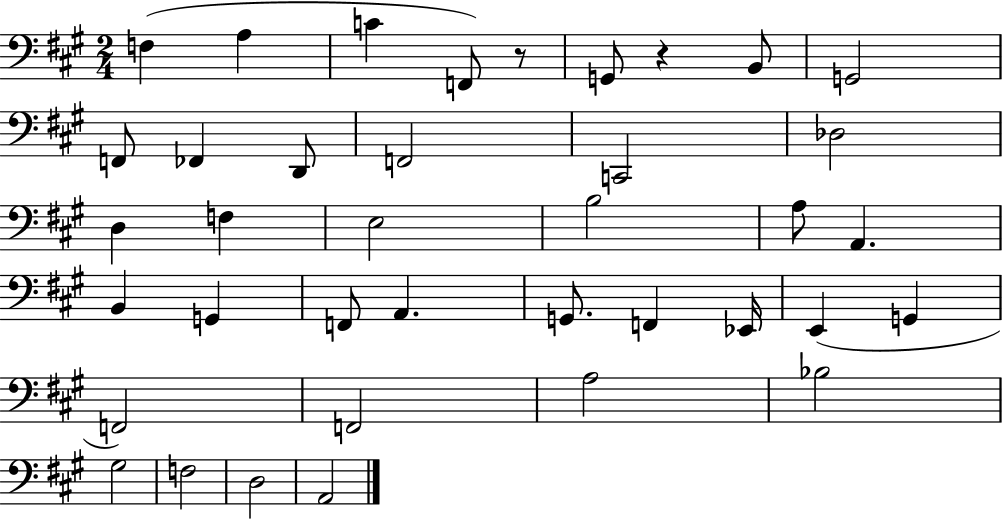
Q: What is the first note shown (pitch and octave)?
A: F3